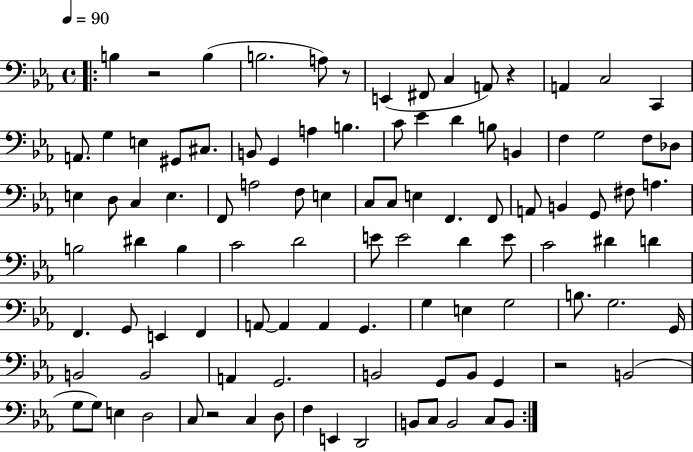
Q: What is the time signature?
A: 4/4